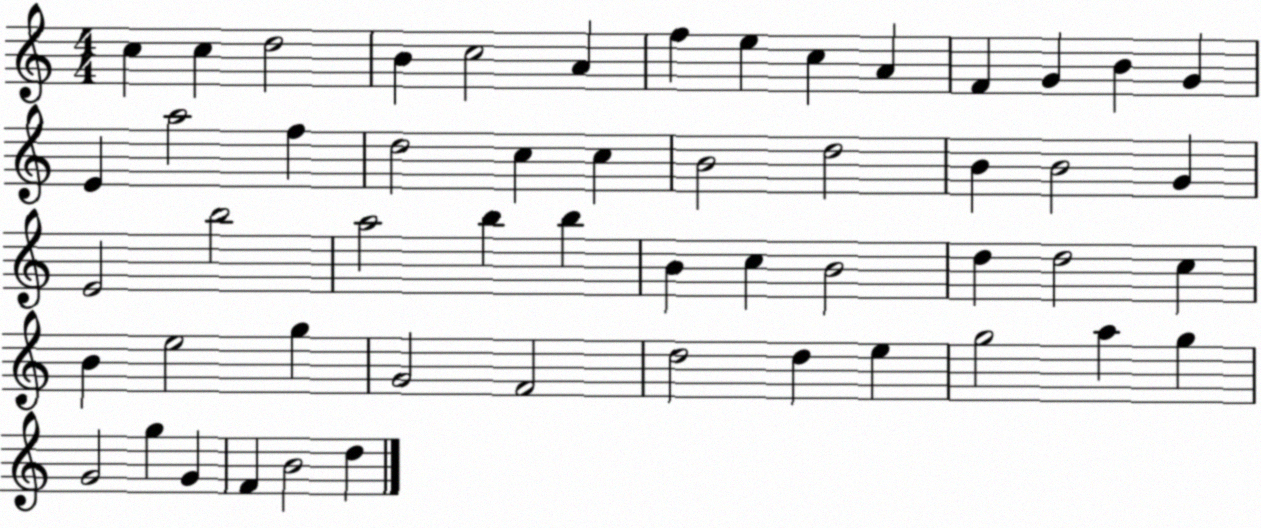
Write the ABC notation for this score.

X:1
T:
M:4/4
L:1/8
K:C
c2 c2 d4 | B2 c4 A2 | f2 e2 c2 A2 | F2 G2 B2 G2 |
E2 a4 f2 | d4 c2 c2 | B4 d4 | B2 B4 G2 |
E4 b4 | a4 b2 b2 | B2 c2 B4 | d2 d4 c2 |
B2 e4 g2 | G4 F4 | d4 d2 e2 | g4 a2 g2 |
G4 g2 G2 | F2 B4 d2 |]